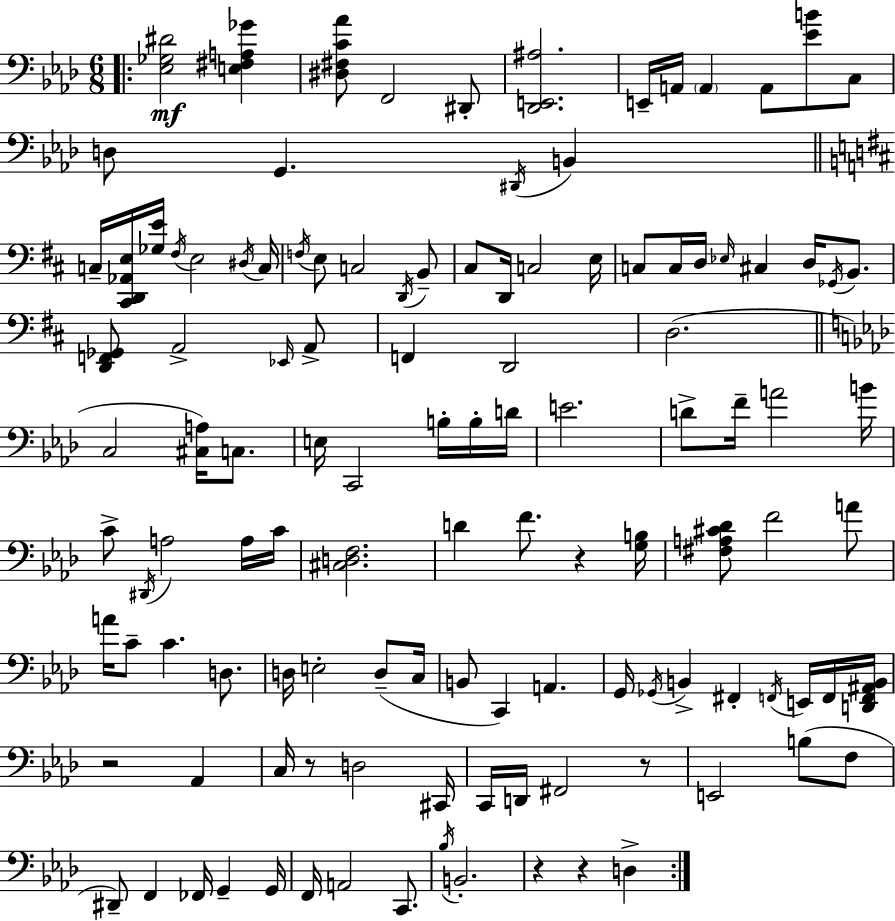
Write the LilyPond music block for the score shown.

{
  \clef bass
  \numericTimeSignature
  \time 6/8
  \key aes \major
  \repeat volta 2 { \bar ".|:" <ees ges dis'>2\mf <e fis a ges'>4 | <dis fis c' aes'>8 f,2 dis,8-. | <des, e, ais>2. | e,16-- a,16 \parenthesize a,4 a,8 <ees' b'>8 c8 | \break d8 g,4. \acciaccatura { dis,16 } b,4 | \bar "||" \break \key d \major c16-- <cis, d, aes, e>16 <ges e'>16 \acciaccatura { fis16 } e2 \acciaccatura { dis16 } c16 | \acciaccatura { f16 } e8 c2 \acciaccatura { d,16 } b,8-- | cis8 d,16 c2 e16 | c8 c16 d16 \grace { ees16 } cis4 d16 \acciaccatura { ges,16 } b,8. | \break <d, f, ges,>8 a,2-> \grace { ees,16 } a,8-> | f,4 d,2 | d2.( | \bar "||" \break \key aes \major c2 <cis a>16) c8. | e16 c,2 b16-. b16-. d'16 | e'2. | d'8-> f'16-- a'2 b'16 | \break c'8-> \acciaccatura { dis,16 } a2 a16 c'16 | <cis d f>2. | d'4 f'8. r4 <g b>16 | <fis a cis' des'>8 f'2 a'8 | \break a'16 c'8-- c'4. d8. | d16 e2-. d8--( c16 | b,8 c,4) a,4. | g,16 \acciaccatura { ges,16 } b,4-> fis,4-. \acciaccatura { f,16 } e,16 f,16 <d, f, ais, b,>16 | \break r2 aes,4 | c16 r8 d2 cis,16 | c,16 d,16 fis,2 r8 | e,2 b8( f8 | \break dis,8--) f,4 fes,16 g,4-- g,16 | f,16 a,2 c,8. | \acciaccatura { bes16 } b,2.-. | r4 r4 d4-> | \break }
}